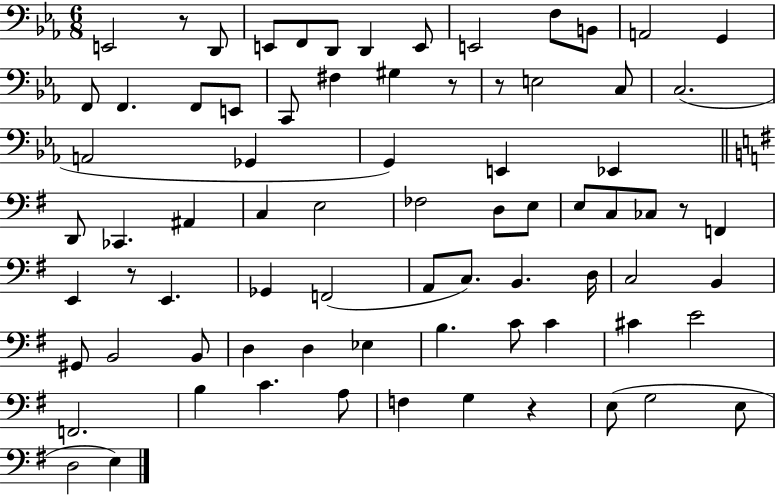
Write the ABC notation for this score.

X:1
T:
M:6/8
L:1/8
K:Eb clef=bass
=E,,4 z D,, | =E,, F,, D,, D,,2 =E,, | =E,,4 F, =B,, | =A,,4 G,,2 |
F,, F,,3 F,, =E,, | C,, ^F,2 ^G,2 z | z =E,4 C, | (C,6 |
=A,,4 _G,,2 | G,,2) =E,,2 _E,,2 ||
K:G clef=bass
D,, _C,,3 ^A,,2 | C,2 E,4 | _F,4 D, E, | E, C, _C, z =F,,2 |
E,,2 z E,,3 | _G,,2 (=F,,4 | A,, C,3/2) B,,3 D,/2 | C,4 B,,2 |
^G,, B,,4 B,, | D,2 D,2 _E,2 | B,3 C C2 | ^C2 E4 |
=F,,6 | B,2 C3 A, | =F,2 G,2 z2 | (E, G,4 E, |
D,4 E,2) |]